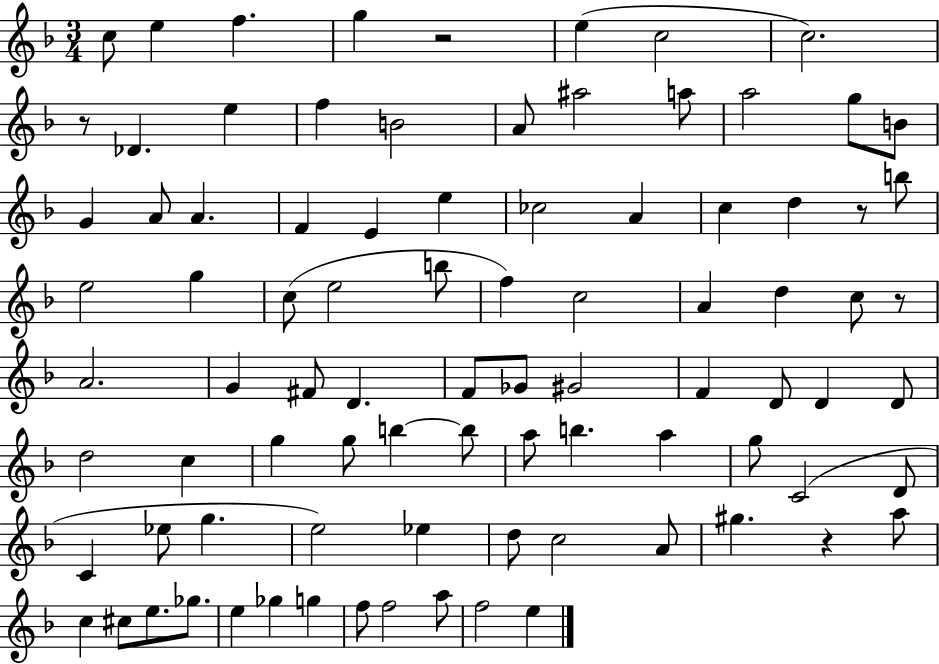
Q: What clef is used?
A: treble